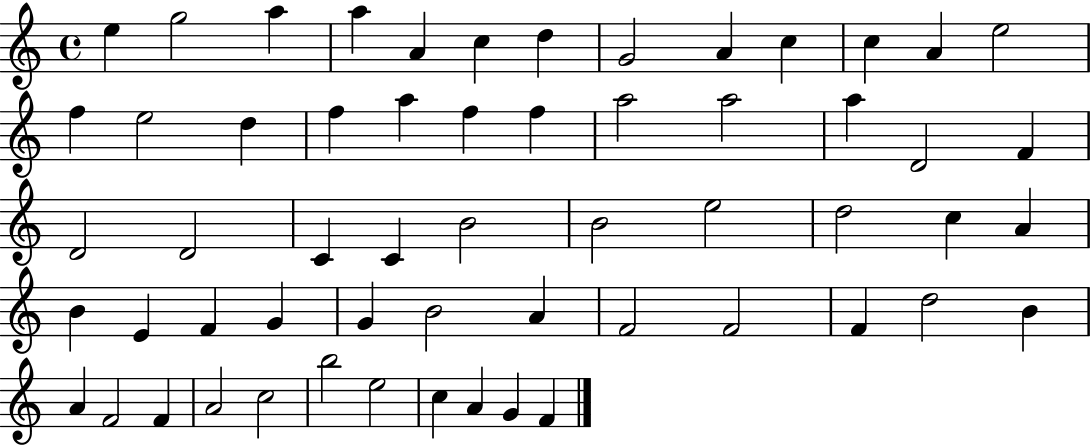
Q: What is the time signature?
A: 4/4